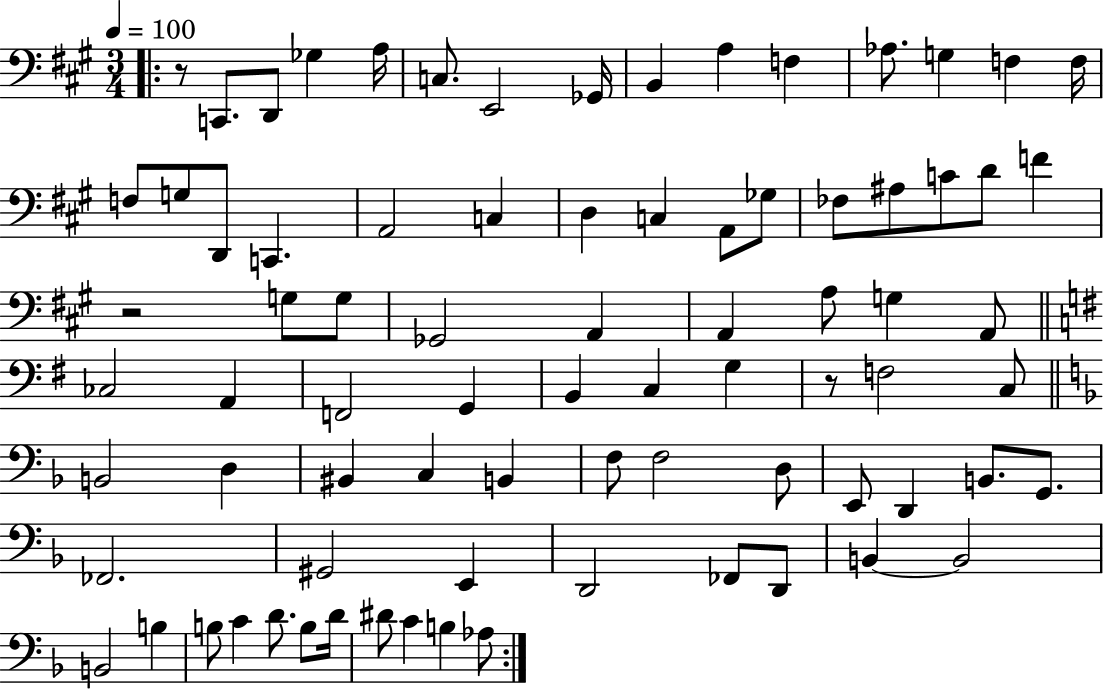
{
  \clef bass
  \numericTimeSignature
  \time 3/4
  \key a \major
  \tempo 4 = 100
  \repeat volta 2 { \bar ".|:" r8 c,8. d,8 ges4 a16 | c8. e,2 ges,16 | b,4 a4 f4 | aes8. g4 f4 f16 | \break f8 g8 d,8 c,4. | a,2 c4 | d4 c4 a,8 ges8 | fes8 ais8 c'8 d'8 f'4 | \break r2 g8 g8 | ges,2 a,4 | a,4 a8 g4 a,8 | \bar "||" \break \key g \major ces2 a,4 | f,2 g,4 | b,4 c4 g4 | r8 f2 c8 | \break \bar "||" \break \key f \major b,2 d4 | bis,4 c4 b,4 | f8 f2 d8 | e,8 d,4 b,8. g,8. | \break fes,2. | gis,2 e,4 | d,2 fes,8 d,8 | b,4~ b,2 | \break b,2 b4 | b8 c'4 d'8. b8 d'16 | dis'8 c'4 b4 aes8 | }
}